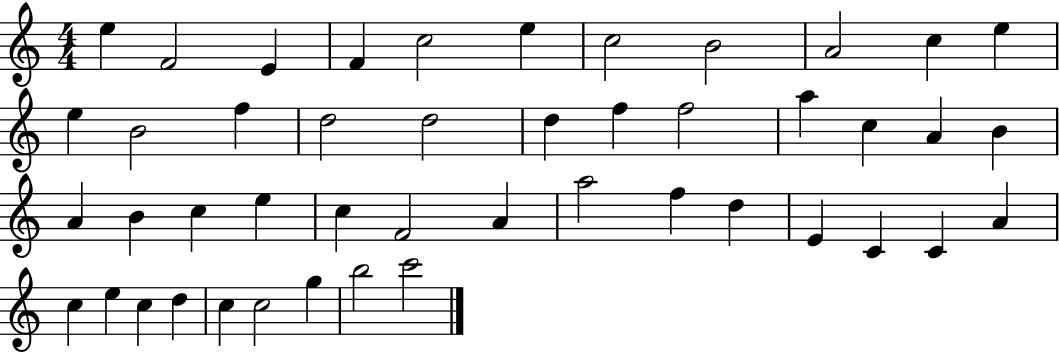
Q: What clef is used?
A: treble